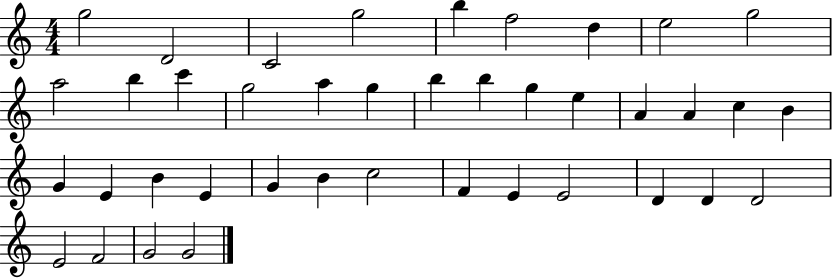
X:1
T:
M:4/4
L:1/8
K:C
g4 D4 | C4 g4 | b2 f4 d2 | e4 g4 |
a4 b2 c'2 | g4 a2 g2 | b2 b2 g2 e2 | A2 A2 c2 B2 |
G2 E2 B2 E2 | G2 B2 c4 | F2 E2 E4 | D2 D2 D4 |
E4 F4 | G4 G4 |]